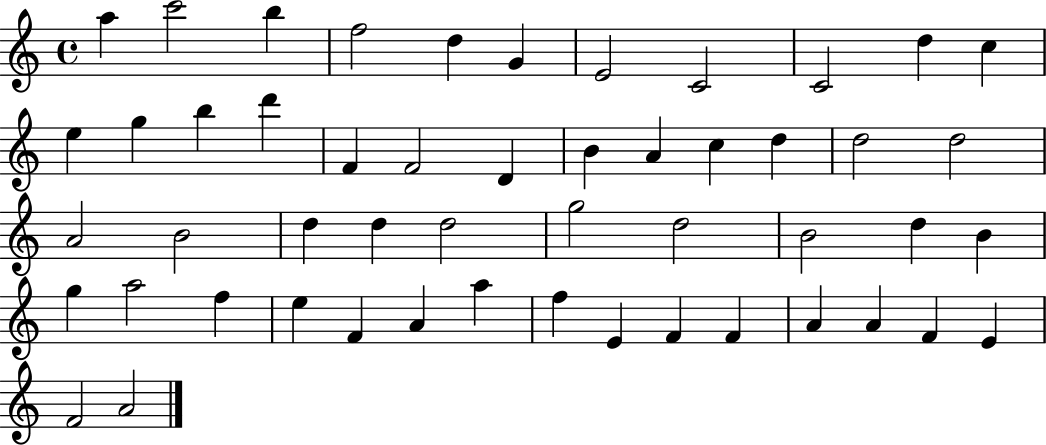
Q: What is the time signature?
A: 4/4